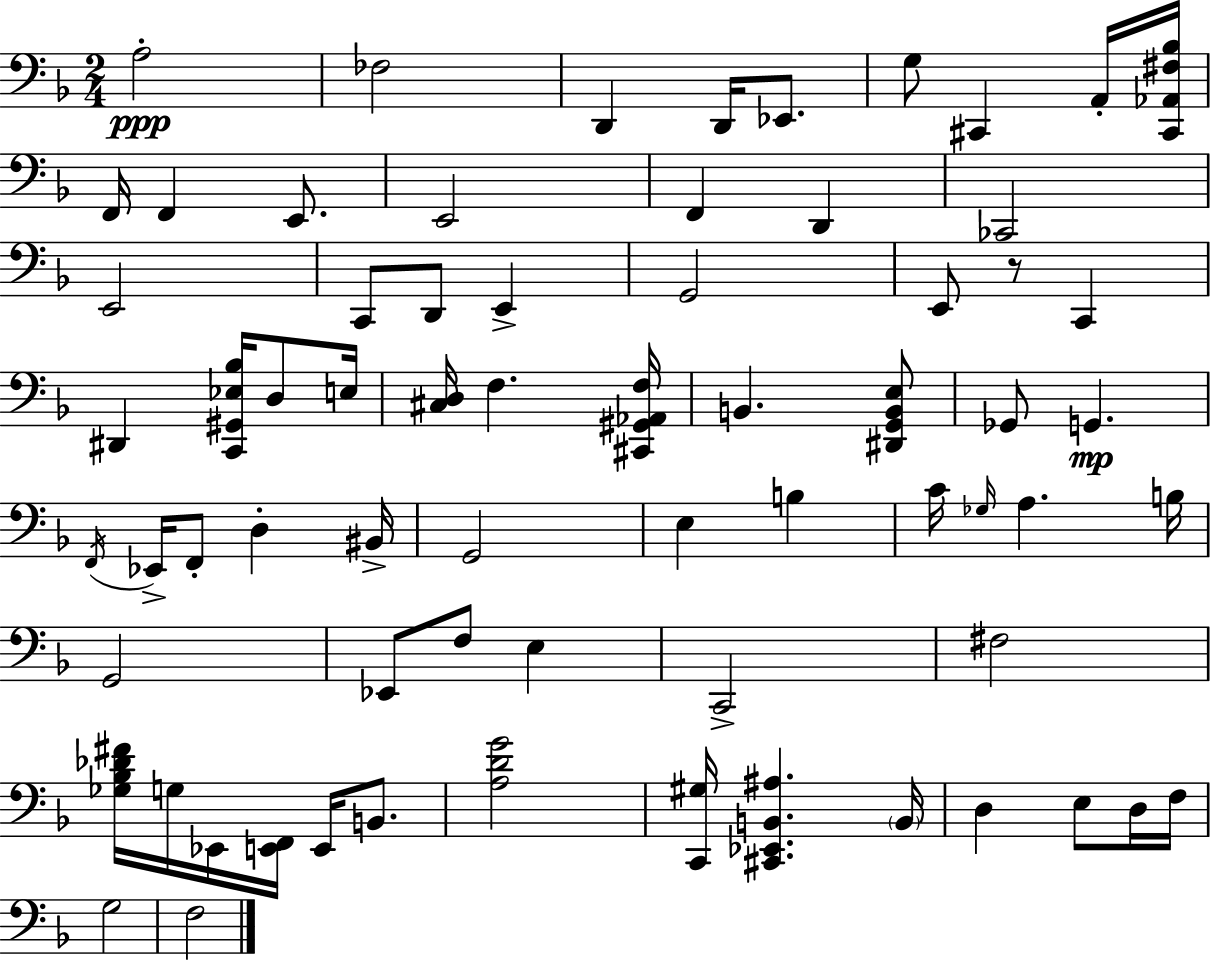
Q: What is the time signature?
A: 2/4